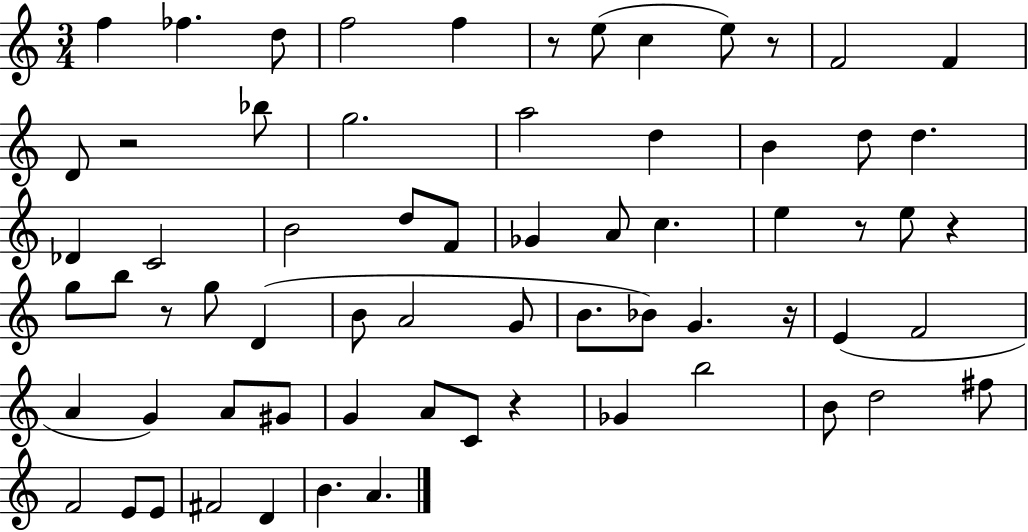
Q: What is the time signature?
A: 3/4